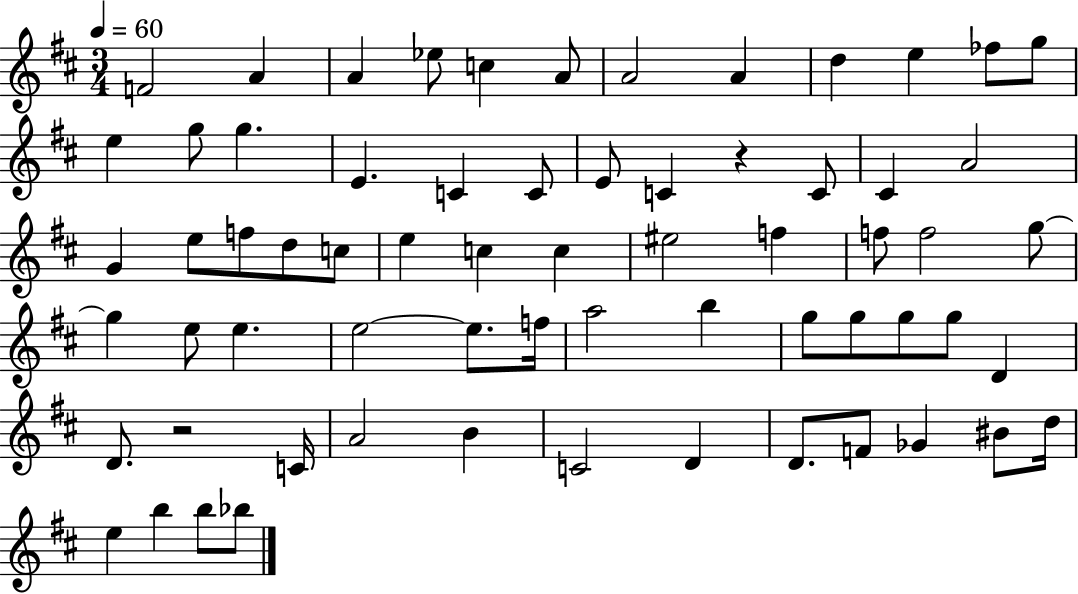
{
  \clef treble
  \numericTimeSignature
  \time 3/4
  \key d \major
  \tempo 4 = 60
  f'2 a'4 | a'4 ees''8 c''4 a'8 | a'2 a'4 | d''4 e''4 fes''8 g''8 | \break e''4 g''8 g''4. | e'4. c'4 c'8 | e'8 c'4 r4 c'8 | cis'4 a'2 | \break g'4 e''8 f''8 d''8 c''8 | e''4 c''4 c''4 | eis''2 f''4 | f''8 f''2 g''8~ | \break g''4 e''8 e''4. | e''2~ e''8. f''16 | a''2 b''4 | g''8 g''8 g''8 g''8 d'4 | \break d'8. r2 c'16 | a'2 b'4 | c'2 d'4 | d'8. f'8 ges'4 bis'8 d''16 | \break e''4 b''4 b''8 bes''8 | \bar "|."
}